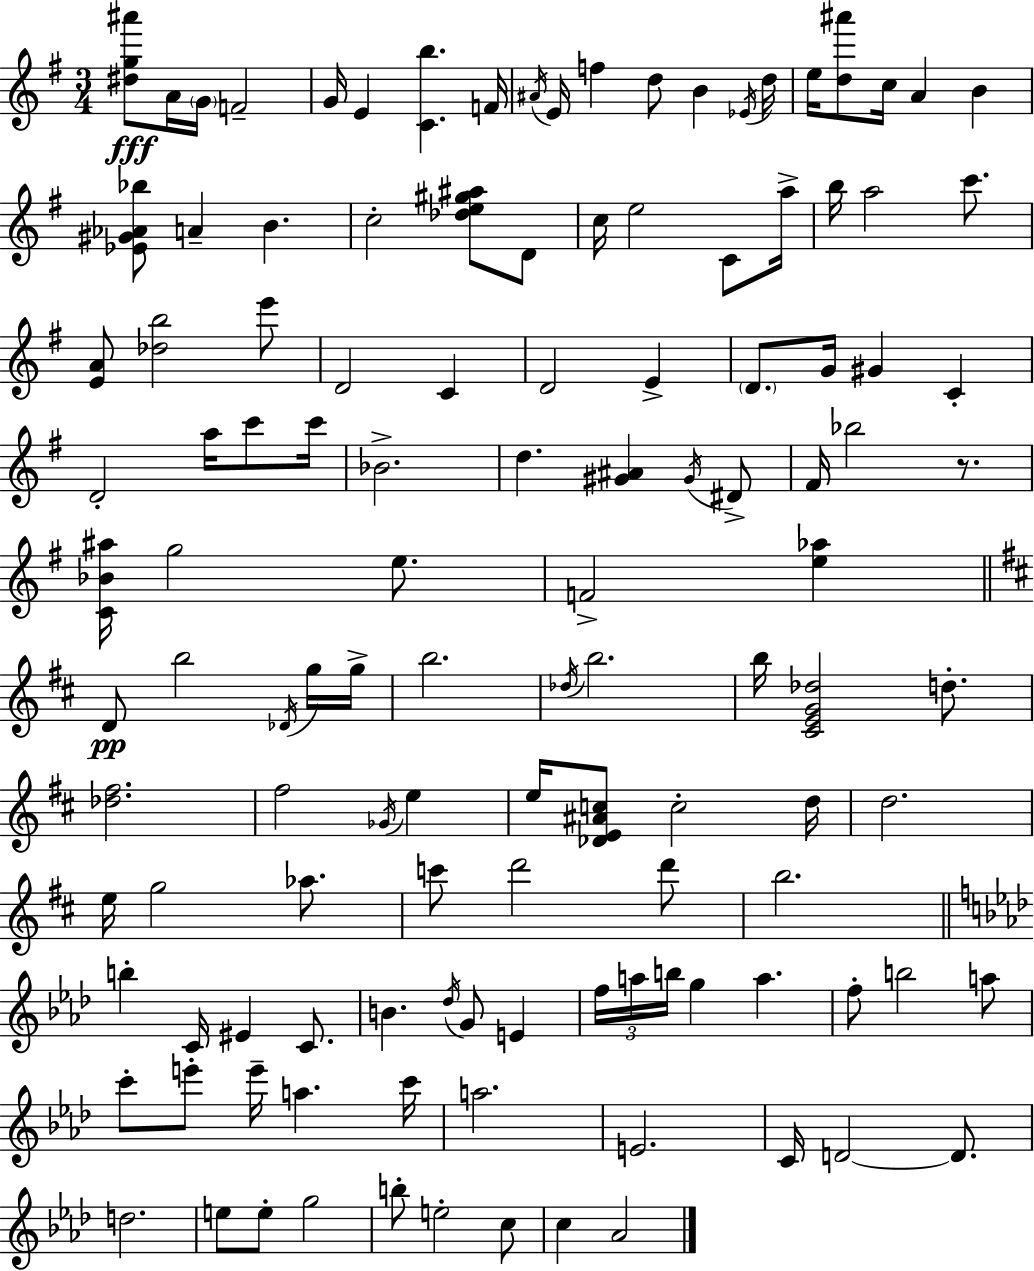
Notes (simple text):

[D#5,G5,A#6]/e A4/s G4/s F4/h G4/s E4/q [C4,B5]/q. F4/s {A#4/s} E4/s F5/q D5/e B4/q {Eb4/s} D5/s E5/s [D5,A#6]/e C5/s A4/q B4/q [Eb4,G#4,Ab4,Bb5]/e A4/q B4/q. C5/h [Db5,E5,G#5,A#5]/e D4/e C5/s E5/h C4/e A5/s B5/s A5/h C6/e. [E4,A4]/e [Db5,B5]/h E6/e D4/h C4/q D4/h E4/q D4/e. G4/s G#4/q C4/q D4/h A5/s C6/e C6/s Bb4/h. D5/q. [G#4,A#4]/q {G#4/s} D#4/e F#4/s Bb5/h R/e. [C4,Bb4,A#5]/s G5/h E5/e. F4/h [E5,Ab5]/q D4/e B5/h {Db4/s} G5/s G5/s B5/h. {Db5/s} B5/h. B5/s [C#4,E4,G4,Db5]/h D5/e. [Db5,F#5]/h. F#5/h {Gb4/s} E5/q E5/s [Db4,E4,A#4,C5]/e C5/h D5/s D5/h. E5/s G5/h Ab5/e. C6/e D6/h D6/e B5/h. B5/q C4/s E#4/q C4/e. B4/q. {Db5/s} G4/e E4/q 3(F5/s A5/s B5/s) G5/q A5/q. F5/e B5/h A5/e C6/e E6/e E6/s A5/q. C6/s A5/h. E4/h. C4/s D4/h D4/e. D5/h. E5/e E5/e G5/h B5/e E5/h C5/e C5/q Ab4/h